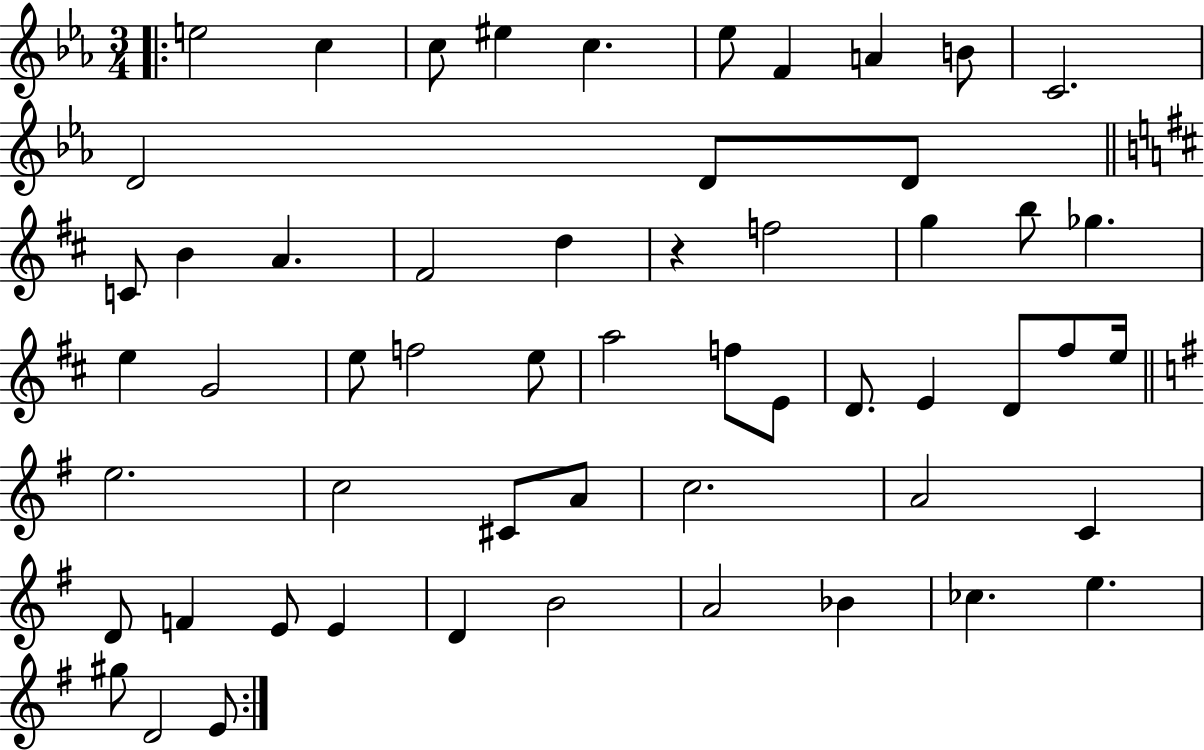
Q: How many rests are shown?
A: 1